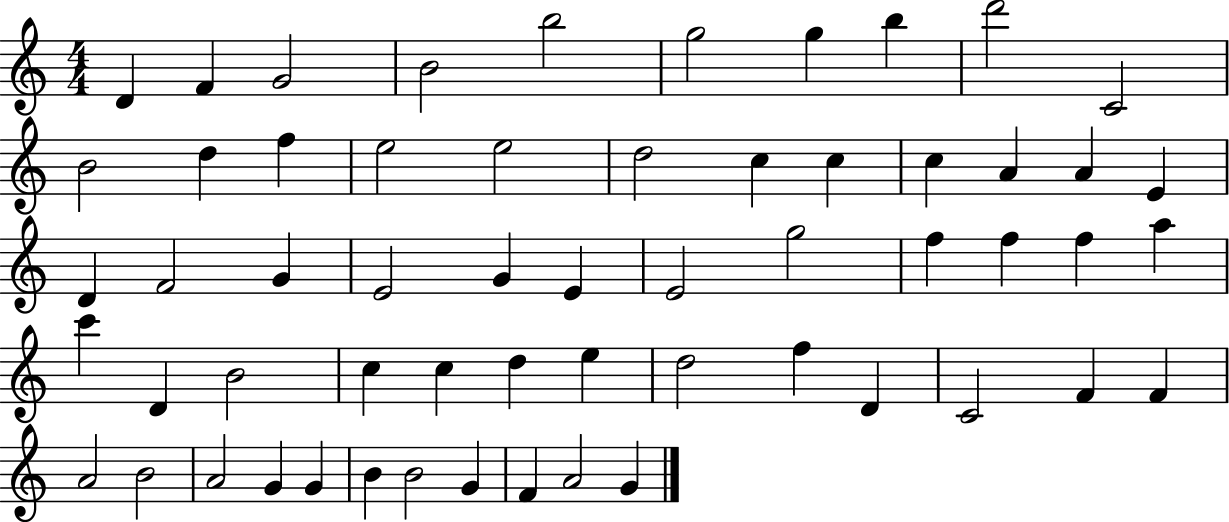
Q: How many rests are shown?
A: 0